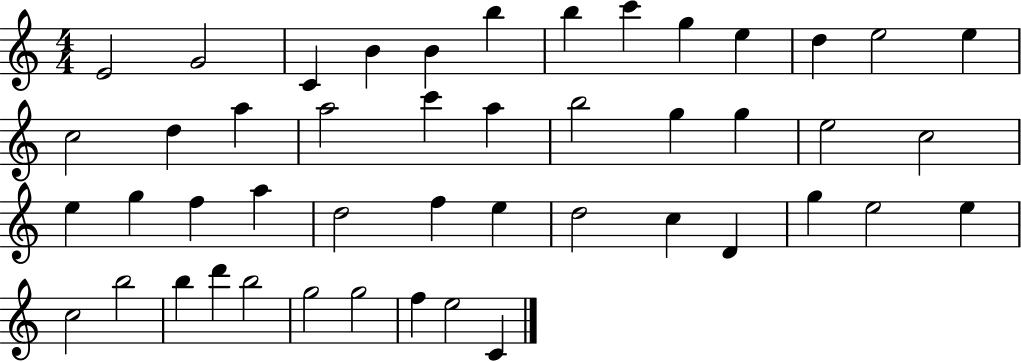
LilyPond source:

{
  \clef treble
  \numericTimeSignature
  \time 4/4
  \key c \major
  e'2 g'2 | c'4 b'4 b'4 b''4 | b''4 c'''4 g''4 e''4 | d''4 e''2 e''4 | \break c''2 d''4 a''4 | a''2 c'''4 a''4 | b''2 g''4 g''4 | e''2 c''2 | \break e''4 g''4 f''4 a''4 | d''2 f''4 e''4 | d''2 c''4 d'4 | g''4 e''2 e''4 | \break c''2 b''2 | b''4 d'''4 b''2 | g''2 g''2 | f''4 e''2 c'4 | \break \bar "|."
}